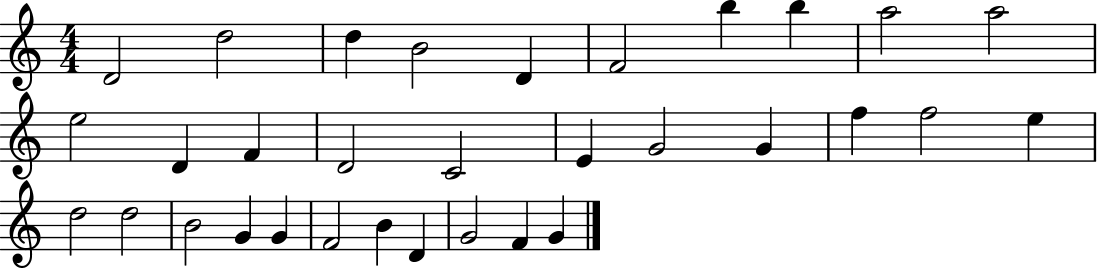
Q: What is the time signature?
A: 4/4